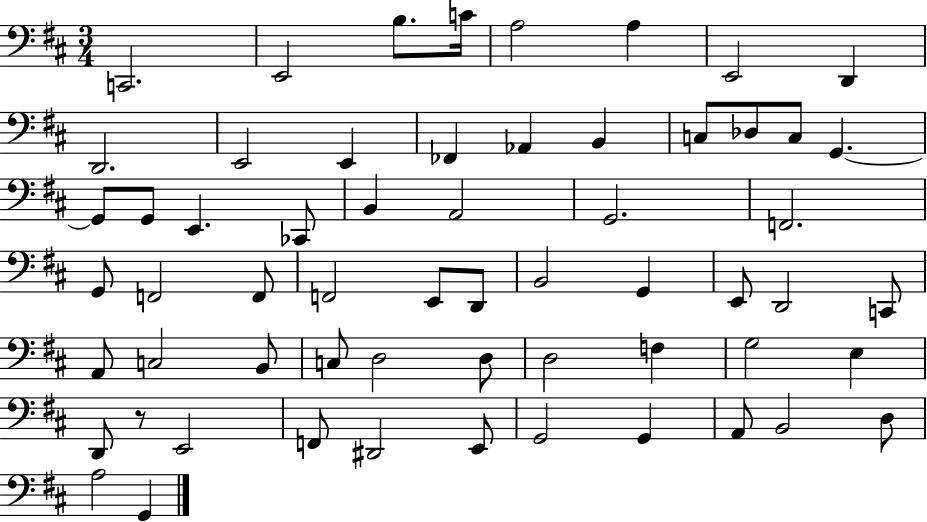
X:1
T:
M:3/4
L:1/8
K:D clef=bass
=C,,6 | E,,4 B,3/2 =C/2 | A,4 A,2 | E,,4 D,,2 |
D,,6 | E,,4 E,,2 | _F,,2 _A,,2 B,,2 | =C, _D, =C, G,,3- |
G,, G,, E,,3 _C,, | B,,2 A,,4 | G,,6 | =F,,6 |
G,, =F,,4 =F,, | =F,,4 E,, D,, | B,,4 G,,2 | E,, D,,4 =C,, |
A,, =C,4 B,, | =C, D,4 D, | D,4 =F,2 | G,4 E,2 |
D,, z E,,4 | =F,, ^D,,4 E,, | G,,4 G,,2 | A,, B,,4 D, |
A,4 G,,2 |]